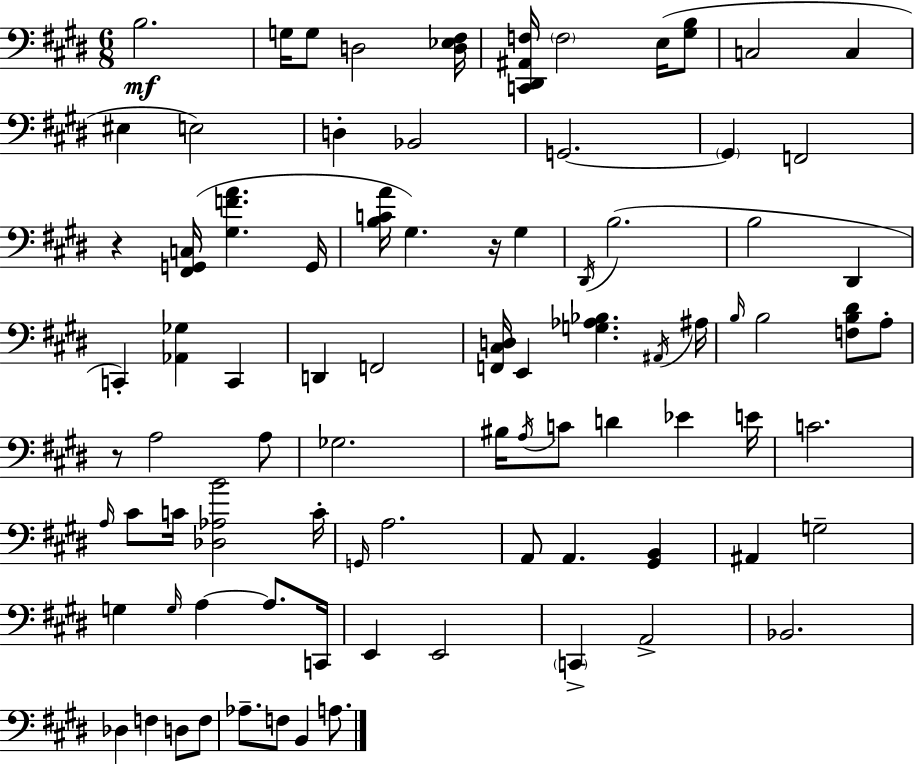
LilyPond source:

{
  \clef bass
  \numericTimeSignature
  \time 6/8
  \key e \major
  b2.\mf | g16 g8 d2 <d ees fis>16 | <c, dis, ais, f>16 \parenthesize f2 e16( <gis b>8 | c2 c4 | \break eis4 e2) | d4-. bes,2 | g,2.~ | \parenthesize g,4 f,2 | \break r4 <fis, g, c>16( <gis f' a'>4. g,16 | <b c' a'>16 gis4.) r16 gis4 | \acciaccatura { dis,16 } b2.( | b2 dis,4 | \break c,4-.) <aes, ges>4 c,4 | d,4 f,2 | <f, cis d>16 e,4 <g aes bes>4. \acciaccatura { ais,16 } ais16 | \grace { b16 } b2 <f b dis'>8 a8-. | \break r8 a2 a8 | ges2. | bis16 \acciaccatura { a16 } c'8 d'4 ees'4 e'16 | c'2. | \break \grace { a16 } cis'8 c'16 <des aes b'>2 c'16-. | \grace { g,16 } a2. | a,8 a,4. <gis, b,>4 | ais,4 g2-- | \break g4 \grace { g16 } a4~ a8. c,16 | e,4 e,2 | \parenthesize c,4-> a,2-> | bes,2. | \break des4 f4 d8 f8 | aes8.-- f8 b,4 a8. | \bar "|."
}